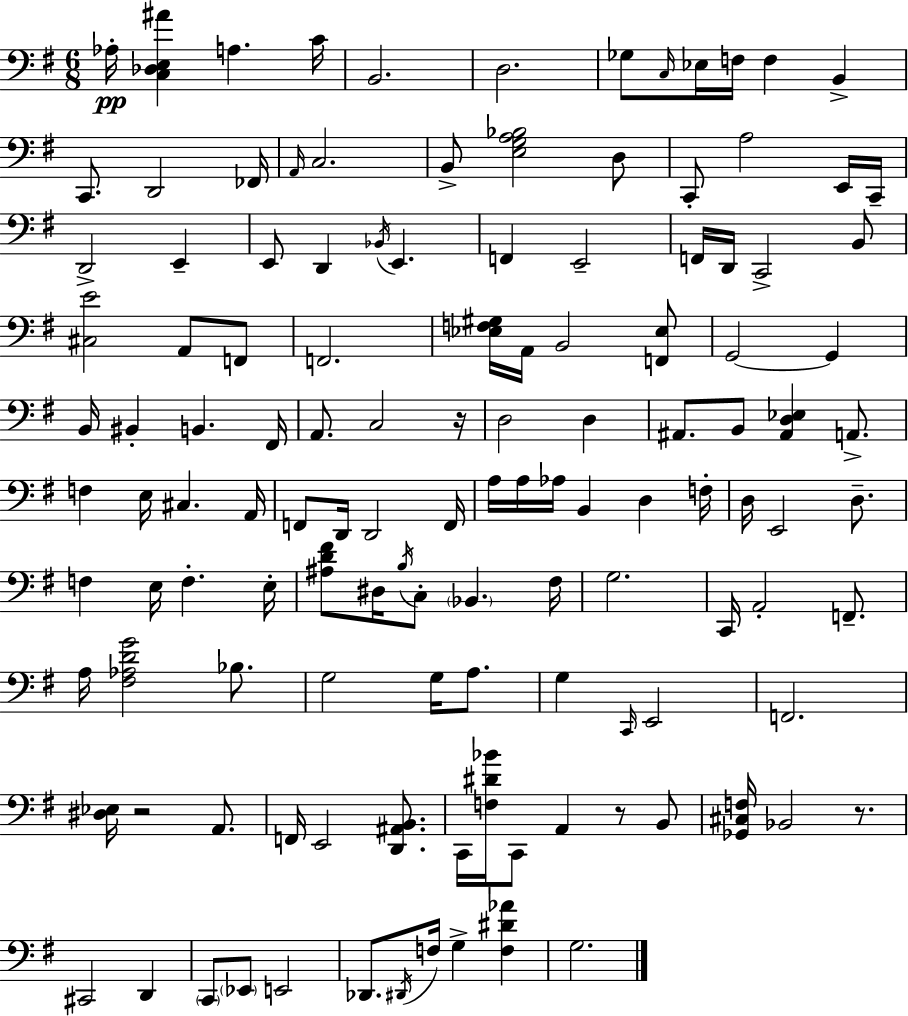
X:1
T:
M:6/8
L:1/8
K:Em clef=bass
!pp!._A,/2 [C,_D,E,^A]2 =A,3 C/2 | B,,6 | D,6 | _G, {C,/2} _E,/2 =F,/2 =F,2 !accent!B,,2 |
C,,3/2 D,,4 _F,,/2 | {A,,/2} C,6 | !accent!B,, [E,G,A,_B,]4 D, | .C,, A,4 E,,/2 !tenuto!C,,/2 |
!accent!D,,4 !tenuto!E,,2 | E,, D,,2 {/_B,,/2} E,,3 | =F,,2 !tenuto!E,,4 | =F,,/2 D,,/2 !accent!C,,4 B,, |
[^C,E]4 A,, =F,, | =F,,6 | [_E,=F,^G,]/2 A,,/2 B,,4 [=F,,_E,] | G,,4- G,,2 |
B,,/2 .^B,,2 =B,,3 F,,/2 | A,,3/2 C,4 z/2 | D,4 D,2 | ^A,,3/2 B,, [^A,,D,_E,]2 !accent!=A,,3/2 |
=F,2 E,/2 ^C,3 A,,/2 | =F,, D,,/2 D,,4 =F,,/2 | A,/2 A,/2 _A,/2 B,,2 D,2 .=F,/2 | D,/2 E,,4 !tenuto!D,3/2 |
=F,2 E,/2 .=F,3 .E,/2 | [^A,DF] ^D,/2 {/B,/2} .C, _B,,3 F,/2 | G,6 | C,,/2 .A,,4 !tenuto!=F,,3/2 |
A,/2 [F,_A,DG]4 _B,3/2 | G,4 G,/2 A,3/2 | G,2 {C,,/2} E,,4 | =F,,6 |
[^D,_E,]/2 z4 A,,3/2 | =F,,/2 E,,4 [D,,^A,,B,,]3/2 | C,,/2 [=F,^D_B]/2 C,, A,,2 z =B,, | [_G,,^C,=F,]/2 _B,,4 z3/2 |
^C,,4 D,,2 | C,, _E,, =E,,4 | _D,,3/2 {/^D,,/2} =F,/2 !accent!G,2 [=F,^D_A]2 | G,6 |]